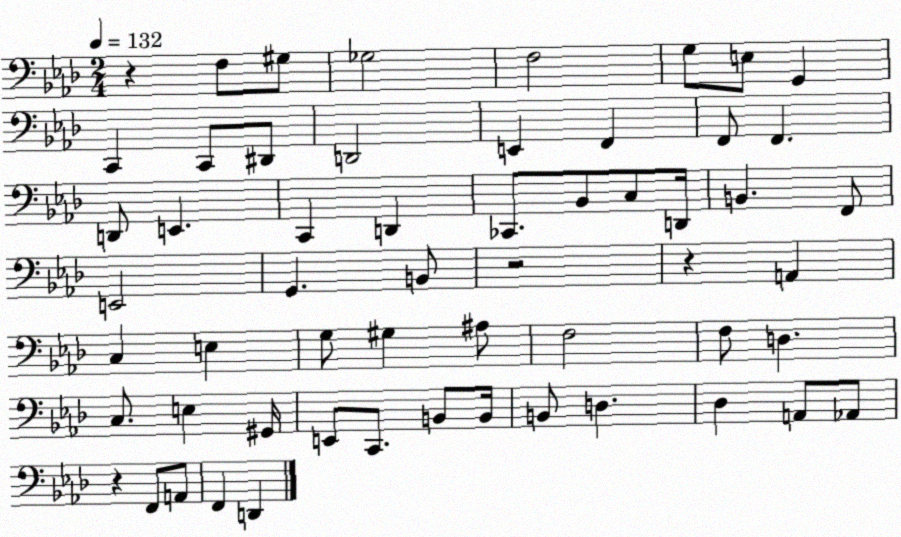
X:1
T:
M:2/4
L:1/8
Q:1/4=132
K:Ab clef=bass
z2 F, ^G, | _G,4 | F,4 | G, =E, G,,2 |
C,,2 C,, ^D,, | =D,,4 | =E,,2 F,,2 | F,, F,,3 |
=D,, =E,,3 | C,,2 =D,,2 | _C,,3/2 B,, =C, =D,,/2 | =B,,3 F,, |
=E,,4 | G,,3 =B,, | z4 | z2 =A,,2 |
C,2 =E,2 | G, ^G,2 ^A, | F,4 | F, =D,3 |
C,3/2 =E,2 ^G,,/2 | =E,, C,,3/2 =B,, =B,,/2 | =B,, =D,3 | D,2 =A,, _A,, |
z2 F,, =A,, | F,,2 =D,,2 |]